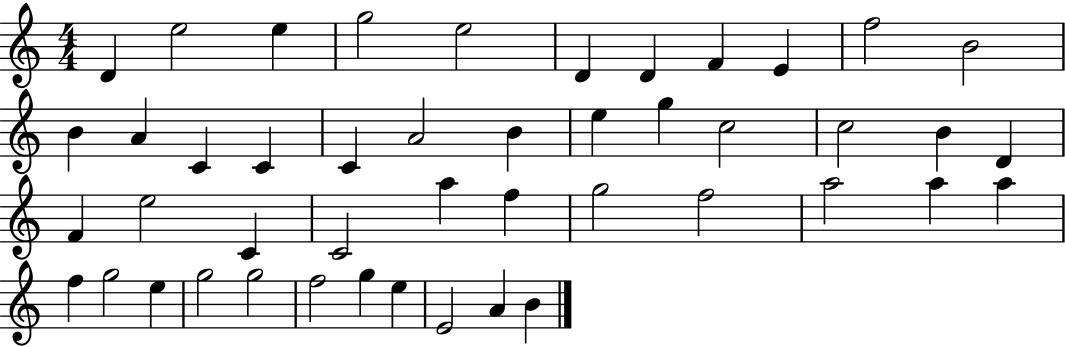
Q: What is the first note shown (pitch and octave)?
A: D4